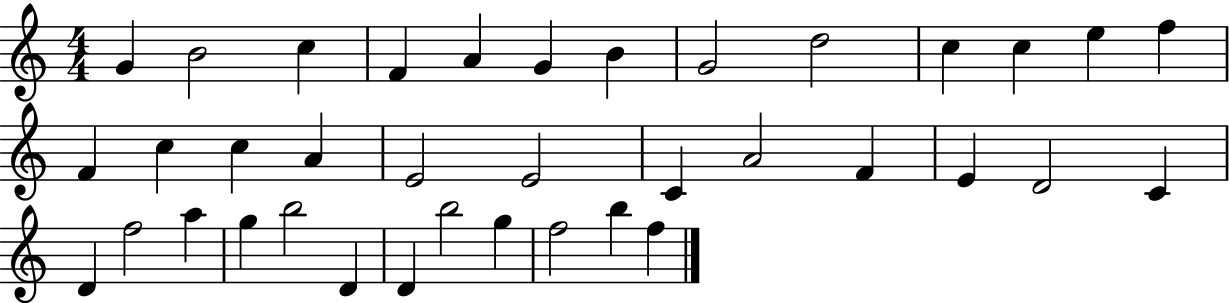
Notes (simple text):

G4/q B4/h C5/q F4/q A4/q G4/q B4/q G4/h D5/h C5/q C5/q E5/q F5/q F4/q C5/q C5/q A4/q E4/h E4/h C4/q A4/h F4/q E4/q D4/h C4/q D4/q F5/h A5/q G5/q B5/h D4/q D4/q B5/h G5/q F5/h B5/q F5/q